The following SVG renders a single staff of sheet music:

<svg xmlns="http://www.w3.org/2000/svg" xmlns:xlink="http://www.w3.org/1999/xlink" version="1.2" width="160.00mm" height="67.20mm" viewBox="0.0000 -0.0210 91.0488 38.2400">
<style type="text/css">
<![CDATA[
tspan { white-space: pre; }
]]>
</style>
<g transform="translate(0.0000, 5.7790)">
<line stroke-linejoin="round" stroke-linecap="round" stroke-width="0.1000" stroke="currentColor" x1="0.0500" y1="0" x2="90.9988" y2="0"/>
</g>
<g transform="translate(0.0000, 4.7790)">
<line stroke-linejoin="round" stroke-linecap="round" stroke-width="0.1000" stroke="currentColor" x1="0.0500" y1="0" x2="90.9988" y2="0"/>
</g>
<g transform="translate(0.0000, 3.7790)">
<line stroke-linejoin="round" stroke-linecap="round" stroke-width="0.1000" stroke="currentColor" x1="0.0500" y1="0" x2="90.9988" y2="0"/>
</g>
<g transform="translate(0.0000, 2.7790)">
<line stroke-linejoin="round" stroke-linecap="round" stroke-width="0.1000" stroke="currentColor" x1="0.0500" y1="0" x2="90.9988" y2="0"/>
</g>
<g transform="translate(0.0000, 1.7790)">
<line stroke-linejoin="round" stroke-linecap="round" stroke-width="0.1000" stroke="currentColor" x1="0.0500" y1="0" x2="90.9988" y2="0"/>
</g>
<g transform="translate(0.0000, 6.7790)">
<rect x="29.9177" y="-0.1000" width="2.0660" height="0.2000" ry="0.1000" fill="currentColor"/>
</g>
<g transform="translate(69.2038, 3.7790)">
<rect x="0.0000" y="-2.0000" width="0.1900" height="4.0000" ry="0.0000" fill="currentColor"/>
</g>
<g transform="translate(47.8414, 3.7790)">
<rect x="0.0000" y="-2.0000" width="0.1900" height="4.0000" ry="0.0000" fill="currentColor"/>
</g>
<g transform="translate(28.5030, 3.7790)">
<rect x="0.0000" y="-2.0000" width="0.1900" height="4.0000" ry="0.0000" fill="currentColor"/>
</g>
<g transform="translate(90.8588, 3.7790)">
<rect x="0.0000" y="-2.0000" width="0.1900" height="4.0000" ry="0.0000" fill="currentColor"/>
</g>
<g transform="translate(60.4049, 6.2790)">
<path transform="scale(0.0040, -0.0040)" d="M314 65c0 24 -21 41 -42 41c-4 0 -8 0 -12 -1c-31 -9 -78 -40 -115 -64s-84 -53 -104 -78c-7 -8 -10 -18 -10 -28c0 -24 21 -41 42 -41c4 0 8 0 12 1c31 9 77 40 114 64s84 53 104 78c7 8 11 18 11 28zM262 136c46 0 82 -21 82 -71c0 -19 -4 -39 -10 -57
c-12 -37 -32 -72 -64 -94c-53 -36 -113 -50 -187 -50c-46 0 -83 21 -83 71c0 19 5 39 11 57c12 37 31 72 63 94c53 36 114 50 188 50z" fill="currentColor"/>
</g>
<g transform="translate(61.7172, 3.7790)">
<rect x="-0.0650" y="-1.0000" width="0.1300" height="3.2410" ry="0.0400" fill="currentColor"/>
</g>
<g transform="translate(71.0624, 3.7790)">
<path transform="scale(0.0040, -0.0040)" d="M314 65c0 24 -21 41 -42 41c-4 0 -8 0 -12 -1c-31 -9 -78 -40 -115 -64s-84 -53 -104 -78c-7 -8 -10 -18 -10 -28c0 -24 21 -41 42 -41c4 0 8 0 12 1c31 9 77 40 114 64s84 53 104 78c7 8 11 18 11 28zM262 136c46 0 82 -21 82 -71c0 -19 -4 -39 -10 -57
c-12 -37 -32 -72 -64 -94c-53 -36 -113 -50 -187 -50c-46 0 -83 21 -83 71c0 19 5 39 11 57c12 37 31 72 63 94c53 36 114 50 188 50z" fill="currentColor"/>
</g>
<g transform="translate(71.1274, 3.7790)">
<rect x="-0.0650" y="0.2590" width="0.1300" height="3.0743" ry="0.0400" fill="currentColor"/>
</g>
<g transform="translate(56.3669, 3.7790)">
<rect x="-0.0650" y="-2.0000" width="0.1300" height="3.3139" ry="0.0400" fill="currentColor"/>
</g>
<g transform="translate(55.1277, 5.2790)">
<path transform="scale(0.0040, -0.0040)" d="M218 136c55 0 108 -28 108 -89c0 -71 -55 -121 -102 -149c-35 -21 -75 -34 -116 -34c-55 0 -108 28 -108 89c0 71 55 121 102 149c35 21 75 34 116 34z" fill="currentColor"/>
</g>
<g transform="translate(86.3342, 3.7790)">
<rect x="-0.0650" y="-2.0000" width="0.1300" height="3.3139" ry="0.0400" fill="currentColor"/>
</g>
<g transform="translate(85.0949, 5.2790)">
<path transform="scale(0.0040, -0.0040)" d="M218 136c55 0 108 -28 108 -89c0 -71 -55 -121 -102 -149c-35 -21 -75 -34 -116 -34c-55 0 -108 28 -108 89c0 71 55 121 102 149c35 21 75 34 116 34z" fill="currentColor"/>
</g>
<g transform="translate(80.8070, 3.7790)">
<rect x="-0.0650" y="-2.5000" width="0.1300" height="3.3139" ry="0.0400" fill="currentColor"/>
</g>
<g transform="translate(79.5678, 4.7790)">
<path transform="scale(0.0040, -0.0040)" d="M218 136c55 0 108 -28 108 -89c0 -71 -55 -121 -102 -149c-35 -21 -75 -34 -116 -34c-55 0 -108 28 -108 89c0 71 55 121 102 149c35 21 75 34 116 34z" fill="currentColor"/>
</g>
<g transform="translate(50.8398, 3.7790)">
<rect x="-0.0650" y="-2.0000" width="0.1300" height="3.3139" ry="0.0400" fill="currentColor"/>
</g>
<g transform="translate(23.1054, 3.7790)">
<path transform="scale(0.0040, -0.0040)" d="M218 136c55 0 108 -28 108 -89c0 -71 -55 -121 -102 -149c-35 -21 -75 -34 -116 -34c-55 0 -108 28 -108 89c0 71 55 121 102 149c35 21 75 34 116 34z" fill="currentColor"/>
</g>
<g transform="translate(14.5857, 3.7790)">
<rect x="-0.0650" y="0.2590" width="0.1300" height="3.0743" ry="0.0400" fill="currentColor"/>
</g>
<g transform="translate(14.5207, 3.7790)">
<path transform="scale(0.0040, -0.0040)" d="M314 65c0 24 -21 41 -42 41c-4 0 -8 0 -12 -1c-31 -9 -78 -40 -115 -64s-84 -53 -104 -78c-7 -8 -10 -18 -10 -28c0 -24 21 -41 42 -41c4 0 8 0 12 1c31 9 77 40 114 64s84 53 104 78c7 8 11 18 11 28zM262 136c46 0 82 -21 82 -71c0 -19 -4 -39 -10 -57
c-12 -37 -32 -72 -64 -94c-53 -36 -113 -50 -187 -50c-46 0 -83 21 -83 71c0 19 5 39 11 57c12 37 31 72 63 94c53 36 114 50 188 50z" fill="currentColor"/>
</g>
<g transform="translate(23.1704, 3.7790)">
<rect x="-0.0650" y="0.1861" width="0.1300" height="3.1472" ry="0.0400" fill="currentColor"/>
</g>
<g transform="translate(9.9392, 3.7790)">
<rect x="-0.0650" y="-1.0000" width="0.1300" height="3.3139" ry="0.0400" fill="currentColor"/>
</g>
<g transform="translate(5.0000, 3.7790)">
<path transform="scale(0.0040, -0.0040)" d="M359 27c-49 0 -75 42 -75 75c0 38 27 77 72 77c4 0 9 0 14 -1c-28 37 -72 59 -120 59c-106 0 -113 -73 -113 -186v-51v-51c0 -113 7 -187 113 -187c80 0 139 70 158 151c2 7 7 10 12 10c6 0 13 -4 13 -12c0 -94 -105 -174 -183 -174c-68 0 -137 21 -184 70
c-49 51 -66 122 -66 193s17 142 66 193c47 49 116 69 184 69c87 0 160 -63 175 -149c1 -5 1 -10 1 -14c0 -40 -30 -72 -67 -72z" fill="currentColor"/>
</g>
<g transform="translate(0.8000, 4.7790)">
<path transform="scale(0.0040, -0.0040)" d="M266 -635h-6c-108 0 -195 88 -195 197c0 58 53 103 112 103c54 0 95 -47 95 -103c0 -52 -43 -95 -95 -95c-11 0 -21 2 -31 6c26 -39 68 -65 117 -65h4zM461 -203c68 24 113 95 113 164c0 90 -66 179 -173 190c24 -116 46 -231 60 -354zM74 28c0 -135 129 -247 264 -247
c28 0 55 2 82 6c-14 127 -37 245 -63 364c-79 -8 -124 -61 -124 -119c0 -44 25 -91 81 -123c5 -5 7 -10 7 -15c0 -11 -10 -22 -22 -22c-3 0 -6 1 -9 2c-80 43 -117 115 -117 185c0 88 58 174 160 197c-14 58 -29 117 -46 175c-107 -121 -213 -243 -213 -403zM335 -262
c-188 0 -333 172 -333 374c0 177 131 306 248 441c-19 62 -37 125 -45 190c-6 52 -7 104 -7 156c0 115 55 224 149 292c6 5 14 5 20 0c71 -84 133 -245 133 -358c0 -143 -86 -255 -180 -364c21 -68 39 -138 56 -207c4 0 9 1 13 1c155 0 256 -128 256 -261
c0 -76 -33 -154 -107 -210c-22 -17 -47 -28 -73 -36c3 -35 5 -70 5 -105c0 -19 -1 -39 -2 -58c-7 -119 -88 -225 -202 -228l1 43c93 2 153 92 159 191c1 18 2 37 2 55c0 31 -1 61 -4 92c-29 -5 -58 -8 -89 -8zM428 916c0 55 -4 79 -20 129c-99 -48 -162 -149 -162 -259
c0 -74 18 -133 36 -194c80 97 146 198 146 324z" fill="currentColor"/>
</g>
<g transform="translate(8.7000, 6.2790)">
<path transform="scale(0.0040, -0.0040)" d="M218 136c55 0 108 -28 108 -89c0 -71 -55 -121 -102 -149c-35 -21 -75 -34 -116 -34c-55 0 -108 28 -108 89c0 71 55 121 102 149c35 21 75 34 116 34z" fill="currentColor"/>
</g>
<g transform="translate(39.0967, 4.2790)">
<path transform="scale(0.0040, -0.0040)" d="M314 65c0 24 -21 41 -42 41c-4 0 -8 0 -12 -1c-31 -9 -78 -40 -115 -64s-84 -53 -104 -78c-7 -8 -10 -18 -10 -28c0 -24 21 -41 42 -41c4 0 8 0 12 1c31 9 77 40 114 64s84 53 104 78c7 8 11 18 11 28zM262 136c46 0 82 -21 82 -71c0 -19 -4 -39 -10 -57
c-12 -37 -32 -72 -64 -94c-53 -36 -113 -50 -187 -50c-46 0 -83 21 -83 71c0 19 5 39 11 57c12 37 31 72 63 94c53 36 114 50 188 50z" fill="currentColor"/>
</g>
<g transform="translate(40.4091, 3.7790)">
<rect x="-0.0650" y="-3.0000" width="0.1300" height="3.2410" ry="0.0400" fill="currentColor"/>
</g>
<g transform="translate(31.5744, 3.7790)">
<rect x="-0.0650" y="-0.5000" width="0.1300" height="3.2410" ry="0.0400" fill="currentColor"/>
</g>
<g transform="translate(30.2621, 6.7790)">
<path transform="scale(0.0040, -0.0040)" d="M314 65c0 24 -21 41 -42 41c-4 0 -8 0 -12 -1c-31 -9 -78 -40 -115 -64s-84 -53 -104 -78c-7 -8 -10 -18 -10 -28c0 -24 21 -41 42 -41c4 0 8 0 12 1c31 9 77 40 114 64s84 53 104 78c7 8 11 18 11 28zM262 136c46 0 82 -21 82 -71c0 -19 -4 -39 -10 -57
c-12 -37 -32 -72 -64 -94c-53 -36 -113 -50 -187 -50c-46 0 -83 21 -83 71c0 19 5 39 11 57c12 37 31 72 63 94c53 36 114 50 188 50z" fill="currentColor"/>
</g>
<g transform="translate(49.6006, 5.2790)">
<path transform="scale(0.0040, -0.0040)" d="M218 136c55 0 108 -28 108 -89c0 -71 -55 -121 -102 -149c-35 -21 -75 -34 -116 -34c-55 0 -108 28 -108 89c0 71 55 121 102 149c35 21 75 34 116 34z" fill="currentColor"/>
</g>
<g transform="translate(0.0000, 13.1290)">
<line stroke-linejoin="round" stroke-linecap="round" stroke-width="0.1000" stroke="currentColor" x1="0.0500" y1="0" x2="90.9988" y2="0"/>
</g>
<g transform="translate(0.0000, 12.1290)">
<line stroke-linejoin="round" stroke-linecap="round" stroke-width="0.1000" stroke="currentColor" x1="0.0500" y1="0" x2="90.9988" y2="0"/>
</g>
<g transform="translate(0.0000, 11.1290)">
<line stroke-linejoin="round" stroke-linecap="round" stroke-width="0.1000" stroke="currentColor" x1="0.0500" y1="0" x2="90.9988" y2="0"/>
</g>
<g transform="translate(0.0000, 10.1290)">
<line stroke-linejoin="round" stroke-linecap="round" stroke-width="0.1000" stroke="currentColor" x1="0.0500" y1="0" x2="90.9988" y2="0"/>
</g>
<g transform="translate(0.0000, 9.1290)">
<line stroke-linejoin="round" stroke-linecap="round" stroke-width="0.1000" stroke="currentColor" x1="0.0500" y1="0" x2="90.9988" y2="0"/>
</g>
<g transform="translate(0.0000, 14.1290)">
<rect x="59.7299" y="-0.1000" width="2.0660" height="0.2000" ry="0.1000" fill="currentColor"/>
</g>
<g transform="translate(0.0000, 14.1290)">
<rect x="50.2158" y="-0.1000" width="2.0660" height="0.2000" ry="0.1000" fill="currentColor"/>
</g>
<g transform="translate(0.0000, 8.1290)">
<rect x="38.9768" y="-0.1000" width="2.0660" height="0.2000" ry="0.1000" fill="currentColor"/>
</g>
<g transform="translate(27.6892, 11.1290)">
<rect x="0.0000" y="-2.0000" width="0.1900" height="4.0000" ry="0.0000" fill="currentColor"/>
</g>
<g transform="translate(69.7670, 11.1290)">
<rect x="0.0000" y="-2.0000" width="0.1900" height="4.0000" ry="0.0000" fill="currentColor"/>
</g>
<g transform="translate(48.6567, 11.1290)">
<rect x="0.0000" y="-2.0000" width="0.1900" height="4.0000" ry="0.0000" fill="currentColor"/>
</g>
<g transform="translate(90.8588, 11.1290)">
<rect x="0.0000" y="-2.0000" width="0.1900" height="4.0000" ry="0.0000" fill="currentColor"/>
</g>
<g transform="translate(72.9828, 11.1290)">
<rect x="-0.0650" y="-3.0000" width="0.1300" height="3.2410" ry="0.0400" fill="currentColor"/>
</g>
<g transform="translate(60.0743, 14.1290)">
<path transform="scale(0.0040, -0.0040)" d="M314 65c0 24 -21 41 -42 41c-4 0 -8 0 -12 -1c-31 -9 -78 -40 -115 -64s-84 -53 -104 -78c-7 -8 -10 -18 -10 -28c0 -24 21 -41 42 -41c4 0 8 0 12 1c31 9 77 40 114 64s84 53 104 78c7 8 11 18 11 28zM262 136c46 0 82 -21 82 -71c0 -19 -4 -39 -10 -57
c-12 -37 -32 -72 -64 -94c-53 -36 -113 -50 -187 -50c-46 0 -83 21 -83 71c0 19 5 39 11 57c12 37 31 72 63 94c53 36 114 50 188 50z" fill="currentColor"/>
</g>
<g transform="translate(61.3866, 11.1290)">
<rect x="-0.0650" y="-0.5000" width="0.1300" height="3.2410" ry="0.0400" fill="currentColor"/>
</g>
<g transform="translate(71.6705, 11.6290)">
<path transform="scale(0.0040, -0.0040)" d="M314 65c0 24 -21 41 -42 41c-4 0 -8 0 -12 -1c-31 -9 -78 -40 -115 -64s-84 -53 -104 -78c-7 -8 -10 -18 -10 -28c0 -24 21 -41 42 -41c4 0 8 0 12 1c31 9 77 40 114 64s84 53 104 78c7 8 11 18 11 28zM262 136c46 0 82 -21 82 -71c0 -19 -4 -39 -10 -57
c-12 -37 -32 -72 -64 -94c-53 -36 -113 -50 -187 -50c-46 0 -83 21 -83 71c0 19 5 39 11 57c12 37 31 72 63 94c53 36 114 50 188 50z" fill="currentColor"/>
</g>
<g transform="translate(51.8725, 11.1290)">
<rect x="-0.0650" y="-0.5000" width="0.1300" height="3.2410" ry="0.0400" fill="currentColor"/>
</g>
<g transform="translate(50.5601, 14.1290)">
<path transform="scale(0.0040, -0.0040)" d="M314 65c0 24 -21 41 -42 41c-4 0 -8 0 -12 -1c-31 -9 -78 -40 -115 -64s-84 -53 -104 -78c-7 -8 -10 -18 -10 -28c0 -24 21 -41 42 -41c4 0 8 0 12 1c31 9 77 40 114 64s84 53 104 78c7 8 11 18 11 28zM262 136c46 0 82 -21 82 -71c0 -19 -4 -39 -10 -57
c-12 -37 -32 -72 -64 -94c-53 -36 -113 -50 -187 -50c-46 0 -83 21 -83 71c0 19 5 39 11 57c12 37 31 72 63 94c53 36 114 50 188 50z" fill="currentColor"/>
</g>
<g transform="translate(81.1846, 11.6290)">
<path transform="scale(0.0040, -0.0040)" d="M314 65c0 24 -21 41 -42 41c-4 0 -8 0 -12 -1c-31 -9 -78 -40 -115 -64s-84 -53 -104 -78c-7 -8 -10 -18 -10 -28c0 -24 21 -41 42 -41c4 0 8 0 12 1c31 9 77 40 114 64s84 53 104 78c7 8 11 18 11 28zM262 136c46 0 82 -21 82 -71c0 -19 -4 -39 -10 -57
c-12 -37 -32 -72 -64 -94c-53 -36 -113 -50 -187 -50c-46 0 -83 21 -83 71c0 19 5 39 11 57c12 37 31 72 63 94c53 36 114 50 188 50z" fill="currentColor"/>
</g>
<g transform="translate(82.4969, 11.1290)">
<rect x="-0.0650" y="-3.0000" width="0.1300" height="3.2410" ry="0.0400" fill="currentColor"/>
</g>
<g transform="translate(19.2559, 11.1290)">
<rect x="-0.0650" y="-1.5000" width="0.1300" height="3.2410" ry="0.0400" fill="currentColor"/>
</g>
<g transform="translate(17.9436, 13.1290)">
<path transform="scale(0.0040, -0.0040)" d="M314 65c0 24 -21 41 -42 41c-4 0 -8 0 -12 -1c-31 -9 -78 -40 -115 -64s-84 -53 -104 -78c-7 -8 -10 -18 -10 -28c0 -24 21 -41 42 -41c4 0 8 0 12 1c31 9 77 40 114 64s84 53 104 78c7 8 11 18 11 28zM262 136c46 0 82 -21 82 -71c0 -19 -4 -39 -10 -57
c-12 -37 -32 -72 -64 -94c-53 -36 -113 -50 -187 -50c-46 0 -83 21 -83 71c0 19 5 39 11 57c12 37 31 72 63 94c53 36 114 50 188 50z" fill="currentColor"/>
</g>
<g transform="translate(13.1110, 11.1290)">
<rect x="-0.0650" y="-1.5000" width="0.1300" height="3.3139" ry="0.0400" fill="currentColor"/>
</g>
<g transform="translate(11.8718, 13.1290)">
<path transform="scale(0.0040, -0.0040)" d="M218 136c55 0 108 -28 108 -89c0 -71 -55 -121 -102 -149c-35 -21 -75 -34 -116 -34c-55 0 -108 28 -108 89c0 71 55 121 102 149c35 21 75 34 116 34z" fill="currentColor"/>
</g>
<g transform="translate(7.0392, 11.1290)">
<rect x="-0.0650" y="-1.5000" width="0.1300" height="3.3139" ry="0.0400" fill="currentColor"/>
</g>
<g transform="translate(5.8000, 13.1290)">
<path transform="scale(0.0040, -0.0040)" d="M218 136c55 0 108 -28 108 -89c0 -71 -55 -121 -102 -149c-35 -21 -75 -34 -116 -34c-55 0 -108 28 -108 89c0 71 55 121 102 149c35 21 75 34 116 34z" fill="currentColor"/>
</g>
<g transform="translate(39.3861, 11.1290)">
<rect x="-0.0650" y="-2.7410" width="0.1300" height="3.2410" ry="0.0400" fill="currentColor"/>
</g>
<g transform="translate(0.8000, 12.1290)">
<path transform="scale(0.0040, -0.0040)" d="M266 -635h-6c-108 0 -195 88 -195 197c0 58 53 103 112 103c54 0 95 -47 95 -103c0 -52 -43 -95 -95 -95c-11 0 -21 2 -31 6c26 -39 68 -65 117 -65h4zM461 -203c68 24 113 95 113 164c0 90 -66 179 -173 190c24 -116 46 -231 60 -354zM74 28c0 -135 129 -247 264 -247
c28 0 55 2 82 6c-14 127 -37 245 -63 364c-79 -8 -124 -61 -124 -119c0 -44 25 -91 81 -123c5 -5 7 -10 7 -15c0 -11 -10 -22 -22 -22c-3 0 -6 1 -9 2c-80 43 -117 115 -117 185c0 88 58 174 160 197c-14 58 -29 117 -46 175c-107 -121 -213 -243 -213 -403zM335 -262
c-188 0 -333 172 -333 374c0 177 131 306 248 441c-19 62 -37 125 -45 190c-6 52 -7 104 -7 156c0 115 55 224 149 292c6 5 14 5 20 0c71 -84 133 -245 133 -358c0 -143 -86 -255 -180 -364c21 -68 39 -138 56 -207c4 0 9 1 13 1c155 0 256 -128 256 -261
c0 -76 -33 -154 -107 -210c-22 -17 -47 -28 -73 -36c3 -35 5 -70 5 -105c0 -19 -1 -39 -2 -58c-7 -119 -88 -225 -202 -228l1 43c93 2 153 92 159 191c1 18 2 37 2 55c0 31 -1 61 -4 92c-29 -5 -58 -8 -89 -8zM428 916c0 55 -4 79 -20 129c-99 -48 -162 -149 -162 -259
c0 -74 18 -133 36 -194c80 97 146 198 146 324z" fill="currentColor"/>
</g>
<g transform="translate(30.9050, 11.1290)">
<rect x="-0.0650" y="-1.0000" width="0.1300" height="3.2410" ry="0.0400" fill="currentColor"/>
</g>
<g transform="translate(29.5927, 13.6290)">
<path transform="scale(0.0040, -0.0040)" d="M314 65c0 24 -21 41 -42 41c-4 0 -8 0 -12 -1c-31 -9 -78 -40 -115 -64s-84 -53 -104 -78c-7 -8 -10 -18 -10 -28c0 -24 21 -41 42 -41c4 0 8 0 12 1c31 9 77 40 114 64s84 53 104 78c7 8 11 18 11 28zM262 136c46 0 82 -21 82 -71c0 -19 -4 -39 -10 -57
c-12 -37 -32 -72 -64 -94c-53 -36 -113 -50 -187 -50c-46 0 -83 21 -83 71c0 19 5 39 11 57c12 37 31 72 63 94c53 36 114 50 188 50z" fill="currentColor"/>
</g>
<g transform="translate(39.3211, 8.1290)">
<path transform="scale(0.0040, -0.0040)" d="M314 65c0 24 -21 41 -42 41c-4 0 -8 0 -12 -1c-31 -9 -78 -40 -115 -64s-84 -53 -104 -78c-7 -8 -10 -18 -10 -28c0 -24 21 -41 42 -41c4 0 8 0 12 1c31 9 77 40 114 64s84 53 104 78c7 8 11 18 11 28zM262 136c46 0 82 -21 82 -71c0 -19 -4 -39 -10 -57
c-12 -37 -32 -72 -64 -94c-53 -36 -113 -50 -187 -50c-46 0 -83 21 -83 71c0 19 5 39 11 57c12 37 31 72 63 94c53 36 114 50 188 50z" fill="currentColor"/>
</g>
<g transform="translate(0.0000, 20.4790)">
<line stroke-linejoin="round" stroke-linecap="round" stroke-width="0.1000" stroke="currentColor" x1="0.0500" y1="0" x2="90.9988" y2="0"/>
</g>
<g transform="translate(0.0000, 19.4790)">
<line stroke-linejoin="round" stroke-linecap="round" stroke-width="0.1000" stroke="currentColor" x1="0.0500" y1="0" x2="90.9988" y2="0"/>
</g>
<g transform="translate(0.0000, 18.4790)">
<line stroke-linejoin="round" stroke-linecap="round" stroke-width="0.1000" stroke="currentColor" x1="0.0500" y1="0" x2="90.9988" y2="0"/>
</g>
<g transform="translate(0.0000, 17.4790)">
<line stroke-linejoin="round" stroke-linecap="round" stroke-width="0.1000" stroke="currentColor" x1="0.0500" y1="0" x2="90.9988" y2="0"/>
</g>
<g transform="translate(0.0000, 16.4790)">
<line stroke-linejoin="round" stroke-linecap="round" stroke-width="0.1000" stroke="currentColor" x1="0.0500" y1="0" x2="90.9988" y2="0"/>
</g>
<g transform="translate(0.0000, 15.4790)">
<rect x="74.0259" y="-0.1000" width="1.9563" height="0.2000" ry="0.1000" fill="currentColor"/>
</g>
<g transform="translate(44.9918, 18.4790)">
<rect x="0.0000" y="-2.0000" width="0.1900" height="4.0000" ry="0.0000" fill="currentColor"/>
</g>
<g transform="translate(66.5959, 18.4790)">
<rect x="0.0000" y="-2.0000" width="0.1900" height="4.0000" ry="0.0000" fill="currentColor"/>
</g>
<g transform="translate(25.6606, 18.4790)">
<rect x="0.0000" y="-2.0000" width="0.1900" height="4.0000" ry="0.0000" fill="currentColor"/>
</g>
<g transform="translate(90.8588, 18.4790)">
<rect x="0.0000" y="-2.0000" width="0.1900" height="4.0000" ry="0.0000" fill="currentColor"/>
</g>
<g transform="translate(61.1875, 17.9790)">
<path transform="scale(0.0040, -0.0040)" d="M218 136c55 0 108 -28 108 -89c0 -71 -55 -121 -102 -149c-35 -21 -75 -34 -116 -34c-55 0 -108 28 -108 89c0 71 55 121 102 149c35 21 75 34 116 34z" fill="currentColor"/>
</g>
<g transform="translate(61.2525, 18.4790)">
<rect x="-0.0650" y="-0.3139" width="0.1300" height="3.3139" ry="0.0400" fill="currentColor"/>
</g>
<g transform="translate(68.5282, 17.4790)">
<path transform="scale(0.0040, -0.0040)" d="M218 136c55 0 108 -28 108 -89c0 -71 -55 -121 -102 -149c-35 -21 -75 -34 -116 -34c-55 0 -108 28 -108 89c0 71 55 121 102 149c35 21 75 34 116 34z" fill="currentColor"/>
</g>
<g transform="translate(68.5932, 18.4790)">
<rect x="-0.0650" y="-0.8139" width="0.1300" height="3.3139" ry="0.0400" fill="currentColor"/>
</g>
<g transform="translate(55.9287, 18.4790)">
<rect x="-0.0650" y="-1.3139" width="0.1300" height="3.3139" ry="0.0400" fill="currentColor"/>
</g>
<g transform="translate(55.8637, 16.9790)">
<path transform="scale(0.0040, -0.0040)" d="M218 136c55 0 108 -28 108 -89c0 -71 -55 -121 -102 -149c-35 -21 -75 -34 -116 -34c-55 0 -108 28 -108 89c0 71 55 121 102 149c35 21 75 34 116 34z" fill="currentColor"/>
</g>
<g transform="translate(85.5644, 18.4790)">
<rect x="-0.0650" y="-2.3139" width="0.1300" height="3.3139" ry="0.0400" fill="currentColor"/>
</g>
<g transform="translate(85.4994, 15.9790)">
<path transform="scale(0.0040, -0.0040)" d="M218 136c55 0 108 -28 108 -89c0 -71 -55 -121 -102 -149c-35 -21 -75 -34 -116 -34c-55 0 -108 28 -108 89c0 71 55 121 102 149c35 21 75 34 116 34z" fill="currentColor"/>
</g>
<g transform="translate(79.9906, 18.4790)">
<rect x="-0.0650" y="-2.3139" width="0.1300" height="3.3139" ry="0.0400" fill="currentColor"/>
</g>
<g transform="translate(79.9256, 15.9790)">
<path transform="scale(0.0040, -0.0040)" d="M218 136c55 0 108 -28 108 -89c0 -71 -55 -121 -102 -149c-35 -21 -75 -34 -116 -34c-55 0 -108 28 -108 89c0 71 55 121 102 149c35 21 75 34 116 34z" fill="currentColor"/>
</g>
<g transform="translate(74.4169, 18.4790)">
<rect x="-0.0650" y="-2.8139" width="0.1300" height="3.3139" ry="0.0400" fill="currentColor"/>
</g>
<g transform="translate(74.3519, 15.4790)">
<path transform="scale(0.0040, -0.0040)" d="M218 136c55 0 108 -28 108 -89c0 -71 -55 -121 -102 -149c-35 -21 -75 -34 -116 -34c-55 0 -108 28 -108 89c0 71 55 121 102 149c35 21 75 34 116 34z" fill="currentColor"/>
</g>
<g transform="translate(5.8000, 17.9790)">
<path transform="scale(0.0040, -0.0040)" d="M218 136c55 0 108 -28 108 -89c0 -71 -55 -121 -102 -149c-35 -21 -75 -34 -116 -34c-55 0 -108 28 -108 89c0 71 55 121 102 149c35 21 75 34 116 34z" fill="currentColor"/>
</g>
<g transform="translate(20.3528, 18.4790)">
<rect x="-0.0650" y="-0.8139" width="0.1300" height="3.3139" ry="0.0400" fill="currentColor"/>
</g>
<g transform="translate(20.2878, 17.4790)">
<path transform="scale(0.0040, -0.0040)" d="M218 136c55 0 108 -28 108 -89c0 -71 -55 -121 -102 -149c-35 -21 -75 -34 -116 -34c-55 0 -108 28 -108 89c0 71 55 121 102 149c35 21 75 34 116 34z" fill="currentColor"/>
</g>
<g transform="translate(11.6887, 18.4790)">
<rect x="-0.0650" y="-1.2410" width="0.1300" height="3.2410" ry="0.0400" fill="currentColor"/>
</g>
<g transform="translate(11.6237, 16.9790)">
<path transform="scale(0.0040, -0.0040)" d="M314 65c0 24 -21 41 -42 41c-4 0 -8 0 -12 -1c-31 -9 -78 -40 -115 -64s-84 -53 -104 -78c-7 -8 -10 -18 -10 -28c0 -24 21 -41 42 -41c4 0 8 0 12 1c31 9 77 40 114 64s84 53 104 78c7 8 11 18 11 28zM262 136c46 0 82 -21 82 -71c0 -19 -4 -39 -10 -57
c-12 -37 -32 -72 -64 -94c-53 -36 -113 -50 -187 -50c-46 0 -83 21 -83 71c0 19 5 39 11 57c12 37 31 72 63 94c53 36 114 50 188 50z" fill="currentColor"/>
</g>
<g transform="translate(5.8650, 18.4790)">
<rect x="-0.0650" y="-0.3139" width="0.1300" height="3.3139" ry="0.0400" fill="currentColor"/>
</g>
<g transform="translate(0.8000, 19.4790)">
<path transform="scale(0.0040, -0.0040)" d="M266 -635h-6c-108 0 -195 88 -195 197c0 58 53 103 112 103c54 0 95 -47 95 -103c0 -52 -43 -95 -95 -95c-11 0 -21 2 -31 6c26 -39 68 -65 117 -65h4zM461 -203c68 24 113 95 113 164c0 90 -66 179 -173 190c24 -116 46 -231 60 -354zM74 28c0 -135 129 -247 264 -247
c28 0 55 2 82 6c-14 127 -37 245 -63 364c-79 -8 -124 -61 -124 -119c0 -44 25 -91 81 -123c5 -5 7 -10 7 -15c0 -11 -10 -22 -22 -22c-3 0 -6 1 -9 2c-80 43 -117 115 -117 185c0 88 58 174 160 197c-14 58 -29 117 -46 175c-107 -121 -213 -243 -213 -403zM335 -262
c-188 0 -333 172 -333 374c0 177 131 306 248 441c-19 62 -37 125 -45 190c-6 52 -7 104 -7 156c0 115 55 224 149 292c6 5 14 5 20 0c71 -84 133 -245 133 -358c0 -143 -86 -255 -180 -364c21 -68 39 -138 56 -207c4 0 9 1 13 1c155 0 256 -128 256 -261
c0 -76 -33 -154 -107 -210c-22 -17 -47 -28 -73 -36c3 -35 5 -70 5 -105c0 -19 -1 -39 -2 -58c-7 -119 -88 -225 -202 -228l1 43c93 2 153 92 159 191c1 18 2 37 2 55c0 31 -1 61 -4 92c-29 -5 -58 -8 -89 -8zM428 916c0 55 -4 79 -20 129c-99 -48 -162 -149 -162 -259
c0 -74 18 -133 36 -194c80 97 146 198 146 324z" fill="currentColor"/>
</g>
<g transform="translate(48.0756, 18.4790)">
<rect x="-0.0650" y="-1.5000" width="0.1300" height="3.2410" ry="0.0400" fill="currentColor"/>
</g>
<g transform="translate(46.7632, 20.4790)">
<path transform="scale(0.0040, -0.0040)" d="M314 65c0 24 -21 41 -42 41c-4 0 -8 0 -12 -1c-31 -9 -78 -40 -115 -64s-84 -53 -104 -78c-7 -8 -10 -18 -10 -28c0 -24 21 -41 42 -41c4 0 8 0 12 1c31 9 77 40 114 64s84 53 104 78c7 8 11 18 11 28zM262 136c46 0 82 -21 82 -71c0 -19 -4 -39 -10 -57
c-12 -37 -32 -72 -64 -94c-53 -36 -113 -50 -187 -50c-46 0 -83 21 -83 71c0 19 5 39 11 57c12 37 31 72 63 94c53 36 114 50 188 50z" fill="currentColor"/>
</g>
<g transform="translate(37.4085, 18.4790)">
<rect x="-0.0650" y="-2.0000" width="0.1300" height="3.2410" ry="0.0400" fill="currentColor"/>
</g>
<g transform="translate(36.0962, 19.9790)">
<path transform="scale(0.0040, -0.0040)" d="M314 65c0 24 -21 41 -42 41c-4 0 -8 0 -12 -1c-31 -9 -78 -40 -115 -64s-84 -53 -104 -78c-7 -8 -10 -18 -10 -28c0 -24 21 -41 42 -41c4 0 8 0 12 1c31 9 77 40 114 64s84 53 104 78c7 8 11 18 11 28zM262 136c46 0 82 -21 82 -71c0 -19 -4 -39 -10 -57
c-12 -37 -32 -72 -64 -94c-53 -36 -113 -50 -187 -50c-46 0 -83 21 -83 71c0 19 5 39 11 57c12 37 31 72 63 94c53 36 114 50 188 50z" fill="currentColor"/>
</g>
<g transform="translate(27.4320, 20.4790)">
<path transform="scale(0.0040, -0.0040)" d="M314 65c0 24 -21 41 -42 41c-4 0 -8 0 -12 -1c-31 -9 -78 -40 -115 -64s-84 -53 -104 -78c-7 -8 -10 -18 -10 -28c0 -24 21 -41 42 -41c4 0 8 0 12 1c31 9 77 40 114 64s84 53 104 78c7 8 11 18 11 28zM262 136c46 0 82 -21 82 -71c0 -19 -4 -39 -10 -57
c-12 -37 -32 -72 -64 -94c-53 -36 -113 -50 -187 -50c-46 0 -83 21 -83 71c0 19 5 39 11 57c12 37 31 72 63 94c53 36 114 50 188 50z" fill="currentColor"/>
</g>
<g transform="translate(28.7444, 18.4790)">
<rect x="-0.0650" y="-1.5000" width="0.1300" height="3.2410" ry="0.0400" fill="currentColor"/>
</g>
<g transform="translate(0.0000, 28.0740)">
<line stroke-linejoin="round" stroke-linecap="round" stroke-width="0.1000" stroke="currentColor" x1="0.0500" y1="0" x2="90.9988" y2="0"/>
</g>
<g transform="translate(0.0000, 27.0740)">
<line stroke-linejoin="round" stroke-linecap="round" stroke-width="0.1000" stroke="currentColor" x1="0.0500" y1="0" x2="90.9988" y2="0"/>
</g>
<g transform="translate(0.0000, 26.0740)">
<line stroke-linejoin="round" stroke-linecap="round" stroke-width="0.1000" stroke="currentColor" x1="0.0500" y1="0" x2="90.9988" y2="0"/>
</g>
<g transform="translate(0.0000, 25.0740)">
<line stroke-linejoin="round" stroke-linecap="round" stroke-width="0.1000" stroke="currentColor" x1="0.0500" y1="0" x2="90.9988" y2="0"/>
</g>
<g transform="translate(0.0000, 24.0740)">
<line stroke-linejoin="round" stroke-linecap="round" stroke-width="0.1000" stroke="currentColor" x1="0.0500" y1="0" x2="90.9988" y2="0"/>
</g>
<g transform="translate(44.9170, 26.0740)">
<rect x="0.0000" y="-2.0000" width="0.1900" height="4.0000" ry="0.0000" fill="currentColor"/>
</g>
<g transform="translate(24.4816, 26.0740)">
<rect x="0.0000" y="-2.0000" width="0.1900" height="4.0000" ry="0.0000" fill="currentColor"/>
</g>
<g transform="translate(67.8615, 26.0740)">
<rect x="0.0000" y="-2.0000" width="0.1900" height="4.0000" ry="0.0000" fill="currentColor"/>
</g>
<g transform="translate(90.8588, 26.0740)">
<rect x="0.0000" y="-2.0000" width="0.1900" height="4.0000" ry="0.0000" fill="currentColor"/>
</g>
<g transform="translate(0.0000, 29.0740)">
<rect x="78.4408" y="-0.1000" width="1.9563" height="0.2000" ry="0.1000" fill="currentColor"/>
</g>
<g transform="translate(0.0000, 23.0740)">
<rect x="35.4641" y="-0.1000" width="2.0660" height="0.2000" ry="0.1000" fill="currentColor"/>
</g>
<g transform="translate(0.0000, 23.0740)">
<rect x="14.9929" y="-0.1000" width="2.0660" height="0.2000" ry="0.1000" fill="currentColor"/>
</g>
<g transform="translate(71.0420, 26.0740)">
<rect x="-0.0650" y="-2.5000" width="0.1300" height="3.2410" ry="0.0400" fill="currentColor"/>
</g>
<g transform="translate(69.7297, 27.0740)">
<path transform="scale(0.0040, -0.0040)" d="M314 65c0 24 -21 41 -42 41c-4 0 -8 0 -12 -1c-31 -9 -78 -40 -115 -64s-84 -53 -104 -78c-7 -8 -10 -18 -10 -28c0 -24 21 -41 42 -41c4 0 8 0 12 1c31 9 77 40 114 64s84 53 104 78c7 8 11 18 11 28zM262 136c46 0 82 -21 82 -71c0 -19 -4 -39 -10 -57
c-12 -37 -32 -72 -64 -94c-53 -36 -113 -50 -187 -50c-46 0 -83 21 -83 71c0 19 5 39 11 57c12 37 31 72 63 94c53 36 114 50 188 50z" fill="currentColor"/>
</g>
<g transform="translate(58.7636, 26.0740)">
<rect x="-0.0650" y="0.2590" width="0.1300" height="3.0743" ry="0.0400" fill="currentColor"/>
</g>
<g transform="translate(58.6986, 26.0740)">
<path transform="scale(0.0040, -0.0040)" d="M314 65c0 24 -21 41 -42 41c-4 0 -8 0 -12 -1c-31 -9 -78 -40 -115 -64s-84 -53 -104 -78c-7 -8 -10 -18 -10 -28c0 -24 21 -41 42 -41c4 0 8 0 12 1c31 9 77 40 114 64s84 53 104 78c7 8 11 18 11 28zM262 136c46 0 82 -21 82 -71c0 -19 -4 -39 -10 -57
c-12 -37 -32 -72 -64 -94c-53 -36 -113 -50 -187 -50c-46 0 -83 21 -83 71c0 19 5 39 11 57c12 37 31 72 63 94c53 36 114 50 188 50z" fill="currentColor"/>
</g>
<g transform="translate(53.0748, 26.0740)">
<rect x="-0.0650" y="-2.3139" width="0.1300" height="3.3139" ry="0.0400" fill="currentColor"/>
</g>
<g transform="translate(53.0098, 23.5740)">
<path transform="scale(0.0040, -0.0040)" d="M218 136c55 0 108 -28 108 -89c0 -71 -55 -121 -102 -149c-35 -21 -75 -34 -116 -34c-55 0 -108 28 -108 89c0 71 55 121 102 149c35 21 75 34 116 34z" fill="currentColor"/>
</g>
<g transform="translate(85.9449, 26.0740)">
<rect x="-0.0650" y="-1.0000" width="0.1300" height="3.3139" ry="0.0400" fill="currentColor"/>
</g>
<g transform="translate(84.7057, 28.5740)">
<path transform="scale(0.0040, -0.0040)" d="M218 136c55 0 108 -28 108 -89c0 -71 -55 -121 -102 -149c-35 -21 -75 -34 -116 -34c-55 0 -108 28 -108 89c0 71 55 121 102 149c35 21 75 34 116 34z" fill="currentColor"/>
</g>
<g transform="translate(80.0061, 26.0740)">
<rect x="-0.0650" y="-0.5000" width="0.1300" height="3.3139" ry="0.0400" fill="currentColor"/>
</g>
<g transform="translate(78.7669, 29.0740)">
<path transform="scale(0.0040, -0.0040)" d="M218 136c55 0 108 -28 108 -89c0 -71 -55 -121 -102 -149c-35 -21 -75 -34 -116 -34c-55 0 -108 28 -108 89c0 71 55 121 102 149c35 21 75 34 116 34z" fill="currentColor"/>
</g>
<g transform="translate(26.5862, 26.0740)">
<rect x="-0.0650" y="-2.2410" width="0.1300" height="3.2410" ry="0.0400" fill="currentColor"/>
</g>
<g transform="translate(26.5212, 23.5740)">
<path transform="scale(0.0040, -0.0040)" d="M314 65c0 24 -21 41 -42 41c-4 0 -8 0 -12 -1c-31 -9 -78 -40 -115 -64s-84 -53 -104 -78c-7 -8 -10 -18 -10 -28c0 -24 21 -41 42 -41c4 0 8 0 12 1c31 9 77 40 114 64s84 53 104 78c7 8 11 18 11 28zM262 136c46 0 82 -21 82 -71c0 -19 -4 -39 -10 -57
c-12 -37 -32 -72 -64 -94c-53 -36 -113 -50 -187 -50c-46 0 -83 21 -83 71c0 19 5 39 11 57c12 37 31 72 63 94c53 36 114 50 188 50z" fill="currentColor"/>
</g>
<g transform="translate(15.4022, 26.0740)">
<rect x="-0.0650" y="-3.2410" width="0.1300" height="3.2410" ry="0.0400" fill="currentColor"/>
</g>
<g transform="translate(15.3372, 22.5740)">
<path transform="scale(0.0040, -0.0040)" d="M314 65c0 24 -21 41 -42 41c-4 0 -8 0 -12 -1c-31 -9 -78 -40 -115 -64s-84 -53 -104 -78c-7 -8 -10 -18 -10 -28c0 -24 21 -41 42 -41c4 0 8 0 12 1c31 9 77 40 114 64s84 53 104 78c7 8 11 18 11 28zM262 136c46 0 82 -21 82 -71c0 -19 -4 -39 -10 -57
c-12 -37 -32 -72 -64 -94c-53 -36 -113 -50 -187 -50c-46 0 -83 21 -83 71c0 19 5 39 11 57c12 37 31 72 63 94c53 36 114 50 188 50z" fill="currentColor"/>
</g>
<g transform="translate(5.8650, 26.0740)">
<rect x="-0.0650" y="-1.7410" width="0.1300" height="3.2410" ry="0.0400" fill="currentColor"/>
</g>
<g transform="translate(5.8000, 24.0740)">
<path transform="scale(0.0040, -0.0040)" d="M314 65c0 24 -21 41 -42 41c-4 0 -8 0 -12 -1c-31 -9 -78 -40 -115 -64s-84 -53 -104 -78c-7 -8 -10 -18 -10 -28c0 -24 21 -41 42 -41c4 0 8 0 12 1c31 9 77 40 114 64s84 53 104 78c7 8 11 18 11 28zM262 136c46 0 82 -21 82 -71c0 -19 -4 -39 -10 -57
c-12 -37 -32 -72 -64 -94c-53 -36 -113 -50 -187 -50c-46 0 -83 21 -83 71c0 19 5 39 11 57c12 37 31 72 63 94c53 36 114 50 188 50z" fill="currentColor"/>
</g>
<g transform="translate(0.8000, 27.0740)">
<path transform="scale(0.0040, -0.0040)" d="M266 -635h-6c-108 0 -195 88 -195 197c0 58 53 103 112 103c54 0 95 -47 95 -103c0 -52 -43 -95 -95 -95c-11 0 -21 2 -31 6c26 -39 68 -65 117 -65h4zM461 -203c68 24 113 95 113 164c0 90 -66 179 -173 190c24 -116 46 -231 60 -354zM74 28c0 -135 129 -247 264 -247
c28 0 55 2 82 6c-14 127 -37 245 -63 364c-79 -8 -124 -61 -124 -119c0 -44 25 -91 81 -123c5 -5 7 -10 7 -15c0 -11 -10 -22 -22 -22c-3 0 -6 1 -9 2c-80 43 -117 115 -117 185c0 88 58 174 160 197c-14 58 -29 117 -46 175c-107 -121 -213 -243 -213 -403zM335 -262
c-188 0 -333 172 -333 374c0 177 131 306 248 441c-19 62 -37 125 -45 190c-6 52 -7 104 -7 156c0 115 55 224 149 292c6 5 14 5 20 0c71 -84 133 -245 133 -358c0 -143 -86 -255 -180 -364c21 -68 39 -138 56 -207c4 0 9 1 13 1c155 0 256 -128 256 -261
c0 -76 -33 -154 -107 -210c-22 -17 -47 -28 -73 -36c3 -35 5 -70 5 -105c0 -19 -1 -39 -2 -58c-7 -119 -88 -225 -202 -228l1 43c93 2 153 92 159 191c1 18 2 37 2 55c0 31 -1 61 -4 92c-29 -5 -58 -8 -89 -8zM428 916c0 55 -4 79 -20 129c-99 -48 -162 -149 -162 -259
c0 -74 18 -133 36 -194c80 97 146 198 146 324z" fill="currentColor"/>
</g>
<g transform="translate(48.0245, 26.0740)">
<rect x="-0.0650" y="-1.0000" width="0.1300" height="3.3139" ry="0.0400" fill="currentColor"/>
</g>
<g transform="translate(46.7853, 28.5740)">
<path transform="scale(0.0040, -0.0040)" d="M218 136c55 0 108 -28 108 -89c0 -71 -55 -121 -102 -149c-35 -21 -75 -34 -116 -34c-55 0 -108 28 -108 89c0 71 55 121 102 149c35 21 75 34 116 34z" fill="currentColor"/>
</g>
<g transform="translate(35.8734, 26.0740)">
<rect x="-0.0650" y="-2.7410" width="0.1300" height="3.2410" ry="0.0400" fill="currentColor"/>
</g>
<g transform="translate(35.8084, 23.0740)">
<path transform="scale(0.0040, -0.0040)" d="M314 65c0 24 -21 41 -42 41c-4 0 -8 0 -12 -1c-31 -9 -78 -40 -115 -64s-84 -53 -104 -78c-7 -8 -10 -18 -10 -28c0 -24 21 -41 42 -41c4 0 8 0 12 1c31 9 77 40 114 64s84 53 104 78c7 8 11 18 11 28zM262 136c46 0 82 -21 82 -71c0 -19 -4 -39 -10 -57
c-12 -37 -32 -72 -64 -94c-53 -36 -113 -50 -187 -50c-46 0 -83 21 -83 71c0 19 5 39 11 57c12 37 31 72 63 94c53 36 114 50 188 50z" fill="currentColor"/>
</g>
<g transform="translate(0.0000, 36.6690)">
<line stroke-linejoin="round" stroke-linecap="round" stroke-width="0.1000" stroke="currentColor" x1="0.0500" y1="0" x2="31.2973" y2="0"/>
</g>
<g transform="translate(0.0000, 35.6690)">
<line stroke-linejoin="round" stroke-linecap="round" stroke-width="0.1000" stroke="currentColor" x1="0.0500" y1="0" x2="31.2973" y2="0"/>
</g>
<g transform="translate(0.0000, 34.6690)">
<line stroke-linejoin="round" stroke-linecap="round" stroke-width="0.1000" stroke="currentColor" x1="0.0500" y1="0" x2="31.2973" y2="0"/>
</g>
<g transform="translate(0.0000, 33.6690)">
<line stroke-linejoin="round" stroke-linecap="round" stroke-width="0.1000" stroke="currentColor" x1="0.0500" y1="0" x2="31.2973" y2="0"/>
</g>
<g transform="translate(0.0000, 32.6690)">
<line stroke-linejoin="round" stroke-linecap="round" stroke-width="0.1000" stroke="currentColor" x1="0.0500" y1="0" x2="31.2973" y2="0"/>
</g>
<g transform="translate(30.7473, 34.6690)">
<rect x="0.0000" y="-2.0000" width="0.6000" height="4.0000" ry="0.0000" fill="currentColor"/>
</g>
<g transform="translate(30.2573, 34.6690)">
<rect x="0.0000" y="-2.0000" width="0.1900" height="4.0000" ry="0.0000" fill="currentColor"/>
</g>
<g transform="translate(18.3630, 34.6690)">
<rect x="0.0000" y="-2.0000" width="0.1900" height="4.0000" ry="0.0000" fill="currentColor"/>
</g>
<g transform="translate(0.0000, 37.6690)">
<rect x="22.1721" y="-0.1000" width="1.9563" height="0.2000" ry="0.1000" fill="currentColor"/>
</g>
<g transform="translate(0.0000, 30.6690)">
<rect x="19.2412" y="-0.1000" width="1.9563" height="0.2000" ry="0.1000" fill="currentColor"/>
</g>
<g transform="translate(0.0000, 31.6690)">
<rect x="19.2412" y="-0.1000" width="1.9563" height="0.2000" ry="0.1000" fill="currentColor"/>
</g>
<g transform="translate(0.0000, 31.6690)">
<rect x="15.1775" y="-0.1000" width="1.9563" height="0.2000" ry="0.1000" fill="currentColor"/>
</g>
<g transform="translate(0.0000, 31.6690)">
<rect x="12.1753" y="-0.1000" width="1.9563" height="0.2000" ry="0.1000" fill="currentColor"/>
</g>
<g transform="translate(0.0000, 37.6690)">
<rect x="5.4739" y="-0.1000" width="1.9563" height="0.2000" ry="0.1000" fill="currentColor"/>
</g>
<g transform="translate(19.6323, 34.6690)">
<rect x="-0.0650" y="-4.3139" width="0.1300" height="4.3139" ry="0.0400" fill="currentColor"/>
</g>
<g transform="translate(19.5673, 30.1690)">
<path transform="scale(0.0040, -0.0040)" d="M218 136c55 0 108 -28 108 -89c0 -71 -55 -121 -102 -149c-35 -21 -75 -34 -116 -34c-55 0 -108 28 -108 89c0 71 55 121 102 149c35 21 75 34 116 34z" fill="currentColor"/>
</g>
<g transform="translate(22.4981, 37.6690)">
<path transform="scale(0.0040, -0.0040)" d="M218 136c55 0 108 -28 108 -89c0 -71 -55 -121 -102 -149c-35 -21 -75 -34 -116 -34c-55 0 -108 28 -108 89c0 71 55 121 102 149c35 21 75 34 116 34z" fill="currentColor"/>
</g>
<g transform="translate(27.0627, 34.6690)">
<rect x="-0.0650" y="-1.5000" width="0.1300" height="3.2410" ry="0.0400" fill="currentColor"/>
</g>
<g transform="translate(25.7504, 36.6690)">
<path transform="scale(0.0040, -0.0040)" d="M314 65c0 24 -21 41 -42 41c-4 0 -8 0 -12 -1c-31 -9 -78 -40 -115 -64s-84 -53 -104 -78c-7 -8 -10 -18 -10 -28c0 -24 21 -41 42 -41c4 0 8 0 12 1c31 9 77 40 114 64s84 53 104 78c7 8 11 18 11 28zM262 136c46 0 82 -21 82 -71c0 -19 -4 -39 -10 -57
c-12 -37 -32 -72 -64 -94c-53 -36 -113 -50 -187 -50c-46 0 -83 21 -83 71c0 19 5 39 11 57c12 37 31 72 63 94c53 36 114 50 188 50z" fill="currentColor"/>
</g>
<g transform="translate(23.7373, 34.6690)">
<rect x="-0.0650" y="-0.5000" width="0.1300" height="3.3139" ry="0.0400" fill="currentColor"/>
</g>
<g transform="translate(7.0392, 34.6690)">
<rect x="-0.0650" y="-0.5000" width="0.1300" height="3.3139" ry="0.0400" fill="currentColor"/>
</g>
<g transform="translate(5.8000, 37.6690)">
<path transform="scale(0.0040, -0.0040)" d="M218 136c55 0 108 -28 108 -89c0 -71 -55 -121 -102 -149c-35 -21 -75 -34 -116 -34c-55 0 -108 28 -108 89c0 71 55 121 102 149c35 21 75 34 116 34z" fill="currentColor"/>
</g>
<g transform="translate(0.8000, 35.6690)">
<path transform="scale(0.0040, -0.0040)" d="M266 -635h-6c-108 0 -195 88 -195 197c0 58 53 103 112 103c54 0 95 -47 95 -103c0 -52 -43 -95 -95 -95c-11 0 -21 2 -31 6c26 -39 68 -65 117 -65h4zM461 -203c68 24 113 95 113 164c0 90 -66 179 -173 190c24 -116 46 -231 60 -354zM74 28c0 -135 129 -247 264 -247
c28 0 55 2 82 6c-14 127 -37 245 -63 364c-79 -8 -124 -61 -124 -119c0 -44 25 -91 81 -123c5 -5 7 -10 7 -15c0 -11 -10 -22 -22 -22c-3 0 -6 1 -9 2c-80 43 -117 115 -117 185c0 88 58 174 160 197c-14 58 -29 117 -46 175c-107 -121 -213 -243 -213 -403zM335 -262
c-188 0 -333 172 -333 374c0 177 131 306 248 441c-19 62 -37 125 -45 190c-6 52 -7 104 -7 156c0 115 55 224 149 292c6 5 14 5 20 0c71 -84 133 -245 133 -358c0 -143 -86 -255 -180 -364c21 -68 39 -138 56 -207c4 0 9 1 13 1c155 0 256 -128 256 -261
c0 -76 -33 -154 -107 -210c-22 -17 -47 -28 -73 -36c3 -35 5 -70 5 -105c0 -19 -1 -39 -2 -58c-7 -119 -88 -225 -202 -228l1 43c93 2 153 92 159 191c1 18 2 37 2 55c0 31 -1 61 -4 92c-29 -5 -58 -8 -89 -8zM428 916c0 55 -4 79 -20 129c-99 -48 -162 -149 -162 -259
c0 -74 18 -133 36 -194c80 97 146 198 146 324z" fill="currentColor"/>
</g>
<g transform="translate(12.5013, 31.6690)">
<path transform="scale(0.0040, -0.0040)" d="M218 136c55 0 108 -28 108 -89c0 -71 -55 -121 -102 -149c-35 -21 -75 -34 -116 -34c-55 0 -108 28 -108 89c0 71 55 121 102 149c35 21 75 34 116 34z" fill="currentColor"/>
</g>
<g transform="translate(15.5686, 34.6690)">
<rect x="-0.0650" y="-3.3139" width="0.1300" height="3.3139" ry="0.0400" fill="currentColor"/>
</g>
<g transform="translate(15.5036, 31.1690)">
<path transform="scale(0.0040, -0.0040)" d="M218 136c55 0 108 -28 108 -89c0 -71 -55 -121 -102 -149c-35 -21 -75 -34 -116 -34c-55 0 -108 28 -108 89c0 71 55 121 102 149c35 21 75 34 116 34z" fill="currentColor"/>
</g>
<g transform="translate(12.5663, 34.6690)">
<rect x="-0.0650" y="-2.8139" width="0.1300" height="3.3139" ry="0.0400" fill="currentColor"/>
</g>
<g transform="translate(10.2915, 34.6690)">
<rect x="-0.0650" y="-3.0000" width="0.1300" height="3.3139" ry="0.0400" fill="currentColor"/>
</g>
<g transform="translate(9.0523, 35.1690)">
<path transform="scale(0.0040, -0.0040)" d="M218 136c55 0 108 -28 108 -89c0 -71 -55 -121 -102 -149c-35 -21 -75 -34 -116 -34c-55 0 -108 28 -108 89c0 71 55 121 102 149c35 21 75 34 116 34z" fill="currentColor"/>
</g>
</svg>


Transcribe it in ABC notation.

X:1
T:
M:C
L:1/8
K:C
D2 B4 B2 | C4 A4 | F2 F2 D4 | B4 G2 F2 |
E2 E2 E4 | D4 a4 | C4 C4 | A4 A4 |
c2 e4 d2 | E4 F4 | E4 e2 c2 | d2 a2 g2 g2 |
f4 b4 | g4 a4 | D2 g2 B4 | G4 C2 D2 |
C2 A2 a2 b2 | d'2 C2 E4 |]